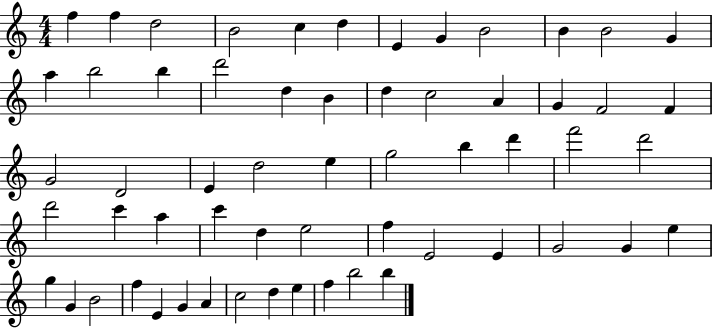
X:1
T:
M:4/4
L:1/8
K:C
f2 f2 d4 | B4 c2 d2 | E2 G2 B4 | B2 B4 G2 |
a2 b4 b2 | d'4 d2 B2 | d2 c4 A2 | G2 F4 F2 |
G4 D4 | E2 d4 e2 | g4 b2 d'2 | f'4 d'4 |
d'4 c'2 a2 | c'2 d2 e4 | f2 E4 E2 | G4 G2 e2 |
g2 G2 B4 | f2 E2 G2 A2 | c4 d2 e2 | f2 b4 b2 |]